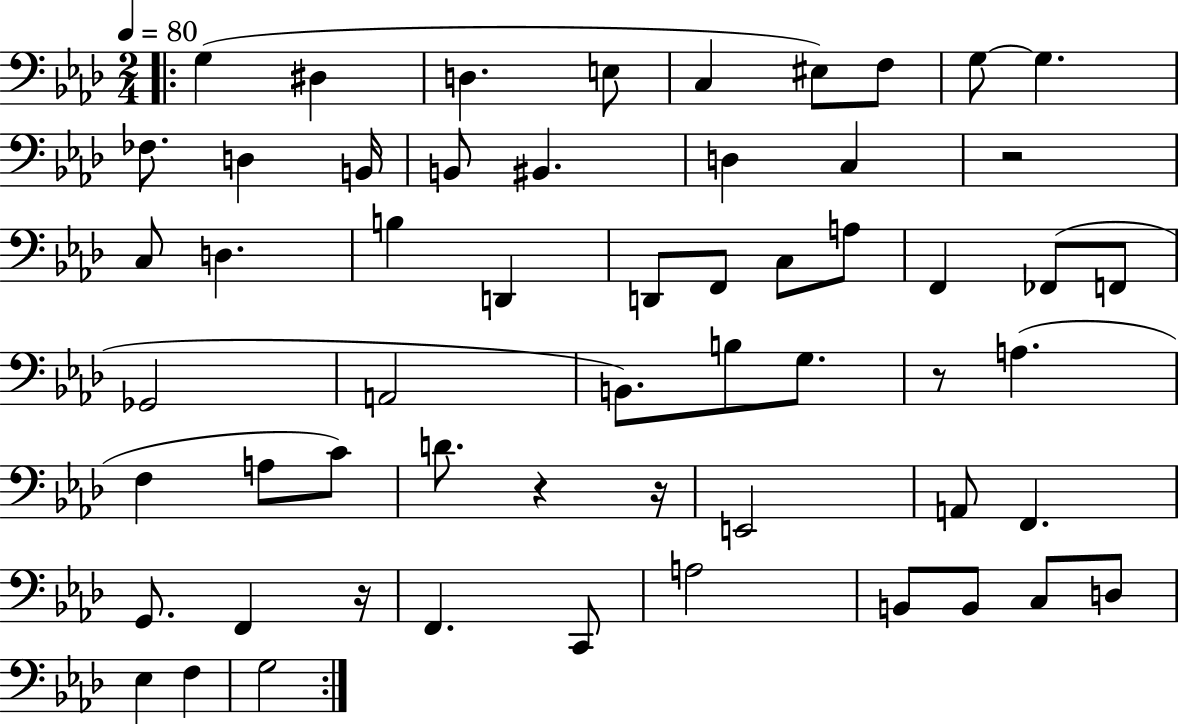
{
  \clef bass
  \numericTimeSignature
  \time 2/4
  \key aes \major
  \tempo 4 = 80
  \repeat volta 2 { \bar ".|:" g4( dis4 | d4. e8 | c4 eis8) f8 | g8~ g4. | \break fes8. d4 b,16 | b,8 bis,4. | d4 c4 | r2 | \break c8 d4. | b4 d,4 | d,8 f,8 c8 a8 | f,4 fes,8( f,8 | \break ges,2 | a,2 | b,8.) b8 g8. | r8 a4.( | \break f4 a8 c'8) | d'8. r4 r16 | e,2 | a,8 f,4. | \break g,8. f,4 r16 | f,4. c,8 | a2 | b,8 b,8 c8 d8 | \break ees4 f4 | g2 | }
}